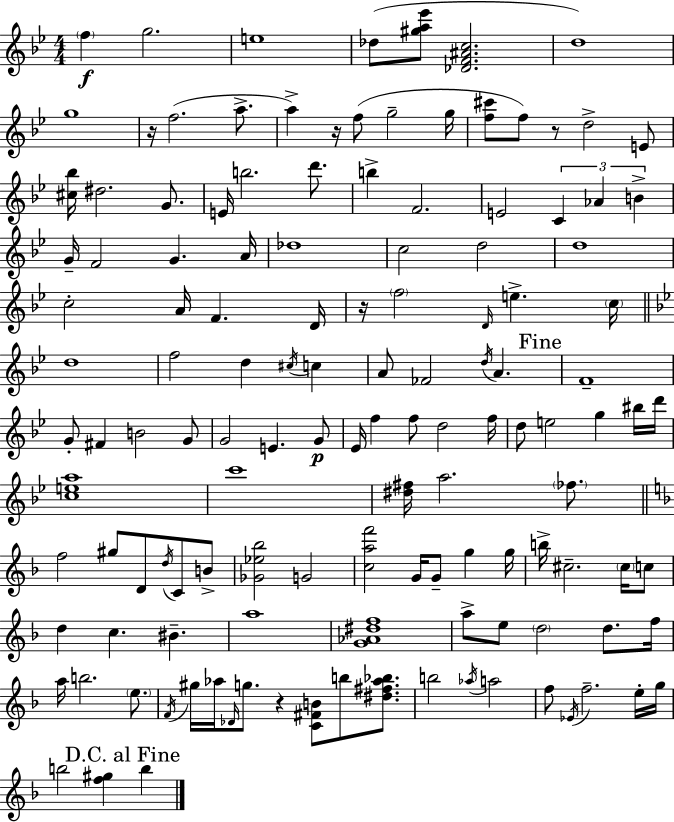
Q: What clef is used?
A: treble